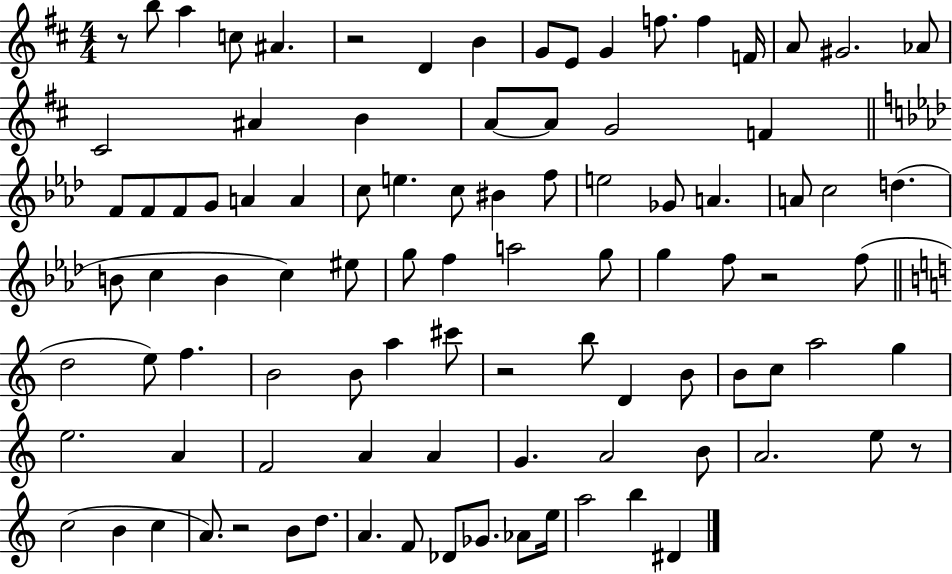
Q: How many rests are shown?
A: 6